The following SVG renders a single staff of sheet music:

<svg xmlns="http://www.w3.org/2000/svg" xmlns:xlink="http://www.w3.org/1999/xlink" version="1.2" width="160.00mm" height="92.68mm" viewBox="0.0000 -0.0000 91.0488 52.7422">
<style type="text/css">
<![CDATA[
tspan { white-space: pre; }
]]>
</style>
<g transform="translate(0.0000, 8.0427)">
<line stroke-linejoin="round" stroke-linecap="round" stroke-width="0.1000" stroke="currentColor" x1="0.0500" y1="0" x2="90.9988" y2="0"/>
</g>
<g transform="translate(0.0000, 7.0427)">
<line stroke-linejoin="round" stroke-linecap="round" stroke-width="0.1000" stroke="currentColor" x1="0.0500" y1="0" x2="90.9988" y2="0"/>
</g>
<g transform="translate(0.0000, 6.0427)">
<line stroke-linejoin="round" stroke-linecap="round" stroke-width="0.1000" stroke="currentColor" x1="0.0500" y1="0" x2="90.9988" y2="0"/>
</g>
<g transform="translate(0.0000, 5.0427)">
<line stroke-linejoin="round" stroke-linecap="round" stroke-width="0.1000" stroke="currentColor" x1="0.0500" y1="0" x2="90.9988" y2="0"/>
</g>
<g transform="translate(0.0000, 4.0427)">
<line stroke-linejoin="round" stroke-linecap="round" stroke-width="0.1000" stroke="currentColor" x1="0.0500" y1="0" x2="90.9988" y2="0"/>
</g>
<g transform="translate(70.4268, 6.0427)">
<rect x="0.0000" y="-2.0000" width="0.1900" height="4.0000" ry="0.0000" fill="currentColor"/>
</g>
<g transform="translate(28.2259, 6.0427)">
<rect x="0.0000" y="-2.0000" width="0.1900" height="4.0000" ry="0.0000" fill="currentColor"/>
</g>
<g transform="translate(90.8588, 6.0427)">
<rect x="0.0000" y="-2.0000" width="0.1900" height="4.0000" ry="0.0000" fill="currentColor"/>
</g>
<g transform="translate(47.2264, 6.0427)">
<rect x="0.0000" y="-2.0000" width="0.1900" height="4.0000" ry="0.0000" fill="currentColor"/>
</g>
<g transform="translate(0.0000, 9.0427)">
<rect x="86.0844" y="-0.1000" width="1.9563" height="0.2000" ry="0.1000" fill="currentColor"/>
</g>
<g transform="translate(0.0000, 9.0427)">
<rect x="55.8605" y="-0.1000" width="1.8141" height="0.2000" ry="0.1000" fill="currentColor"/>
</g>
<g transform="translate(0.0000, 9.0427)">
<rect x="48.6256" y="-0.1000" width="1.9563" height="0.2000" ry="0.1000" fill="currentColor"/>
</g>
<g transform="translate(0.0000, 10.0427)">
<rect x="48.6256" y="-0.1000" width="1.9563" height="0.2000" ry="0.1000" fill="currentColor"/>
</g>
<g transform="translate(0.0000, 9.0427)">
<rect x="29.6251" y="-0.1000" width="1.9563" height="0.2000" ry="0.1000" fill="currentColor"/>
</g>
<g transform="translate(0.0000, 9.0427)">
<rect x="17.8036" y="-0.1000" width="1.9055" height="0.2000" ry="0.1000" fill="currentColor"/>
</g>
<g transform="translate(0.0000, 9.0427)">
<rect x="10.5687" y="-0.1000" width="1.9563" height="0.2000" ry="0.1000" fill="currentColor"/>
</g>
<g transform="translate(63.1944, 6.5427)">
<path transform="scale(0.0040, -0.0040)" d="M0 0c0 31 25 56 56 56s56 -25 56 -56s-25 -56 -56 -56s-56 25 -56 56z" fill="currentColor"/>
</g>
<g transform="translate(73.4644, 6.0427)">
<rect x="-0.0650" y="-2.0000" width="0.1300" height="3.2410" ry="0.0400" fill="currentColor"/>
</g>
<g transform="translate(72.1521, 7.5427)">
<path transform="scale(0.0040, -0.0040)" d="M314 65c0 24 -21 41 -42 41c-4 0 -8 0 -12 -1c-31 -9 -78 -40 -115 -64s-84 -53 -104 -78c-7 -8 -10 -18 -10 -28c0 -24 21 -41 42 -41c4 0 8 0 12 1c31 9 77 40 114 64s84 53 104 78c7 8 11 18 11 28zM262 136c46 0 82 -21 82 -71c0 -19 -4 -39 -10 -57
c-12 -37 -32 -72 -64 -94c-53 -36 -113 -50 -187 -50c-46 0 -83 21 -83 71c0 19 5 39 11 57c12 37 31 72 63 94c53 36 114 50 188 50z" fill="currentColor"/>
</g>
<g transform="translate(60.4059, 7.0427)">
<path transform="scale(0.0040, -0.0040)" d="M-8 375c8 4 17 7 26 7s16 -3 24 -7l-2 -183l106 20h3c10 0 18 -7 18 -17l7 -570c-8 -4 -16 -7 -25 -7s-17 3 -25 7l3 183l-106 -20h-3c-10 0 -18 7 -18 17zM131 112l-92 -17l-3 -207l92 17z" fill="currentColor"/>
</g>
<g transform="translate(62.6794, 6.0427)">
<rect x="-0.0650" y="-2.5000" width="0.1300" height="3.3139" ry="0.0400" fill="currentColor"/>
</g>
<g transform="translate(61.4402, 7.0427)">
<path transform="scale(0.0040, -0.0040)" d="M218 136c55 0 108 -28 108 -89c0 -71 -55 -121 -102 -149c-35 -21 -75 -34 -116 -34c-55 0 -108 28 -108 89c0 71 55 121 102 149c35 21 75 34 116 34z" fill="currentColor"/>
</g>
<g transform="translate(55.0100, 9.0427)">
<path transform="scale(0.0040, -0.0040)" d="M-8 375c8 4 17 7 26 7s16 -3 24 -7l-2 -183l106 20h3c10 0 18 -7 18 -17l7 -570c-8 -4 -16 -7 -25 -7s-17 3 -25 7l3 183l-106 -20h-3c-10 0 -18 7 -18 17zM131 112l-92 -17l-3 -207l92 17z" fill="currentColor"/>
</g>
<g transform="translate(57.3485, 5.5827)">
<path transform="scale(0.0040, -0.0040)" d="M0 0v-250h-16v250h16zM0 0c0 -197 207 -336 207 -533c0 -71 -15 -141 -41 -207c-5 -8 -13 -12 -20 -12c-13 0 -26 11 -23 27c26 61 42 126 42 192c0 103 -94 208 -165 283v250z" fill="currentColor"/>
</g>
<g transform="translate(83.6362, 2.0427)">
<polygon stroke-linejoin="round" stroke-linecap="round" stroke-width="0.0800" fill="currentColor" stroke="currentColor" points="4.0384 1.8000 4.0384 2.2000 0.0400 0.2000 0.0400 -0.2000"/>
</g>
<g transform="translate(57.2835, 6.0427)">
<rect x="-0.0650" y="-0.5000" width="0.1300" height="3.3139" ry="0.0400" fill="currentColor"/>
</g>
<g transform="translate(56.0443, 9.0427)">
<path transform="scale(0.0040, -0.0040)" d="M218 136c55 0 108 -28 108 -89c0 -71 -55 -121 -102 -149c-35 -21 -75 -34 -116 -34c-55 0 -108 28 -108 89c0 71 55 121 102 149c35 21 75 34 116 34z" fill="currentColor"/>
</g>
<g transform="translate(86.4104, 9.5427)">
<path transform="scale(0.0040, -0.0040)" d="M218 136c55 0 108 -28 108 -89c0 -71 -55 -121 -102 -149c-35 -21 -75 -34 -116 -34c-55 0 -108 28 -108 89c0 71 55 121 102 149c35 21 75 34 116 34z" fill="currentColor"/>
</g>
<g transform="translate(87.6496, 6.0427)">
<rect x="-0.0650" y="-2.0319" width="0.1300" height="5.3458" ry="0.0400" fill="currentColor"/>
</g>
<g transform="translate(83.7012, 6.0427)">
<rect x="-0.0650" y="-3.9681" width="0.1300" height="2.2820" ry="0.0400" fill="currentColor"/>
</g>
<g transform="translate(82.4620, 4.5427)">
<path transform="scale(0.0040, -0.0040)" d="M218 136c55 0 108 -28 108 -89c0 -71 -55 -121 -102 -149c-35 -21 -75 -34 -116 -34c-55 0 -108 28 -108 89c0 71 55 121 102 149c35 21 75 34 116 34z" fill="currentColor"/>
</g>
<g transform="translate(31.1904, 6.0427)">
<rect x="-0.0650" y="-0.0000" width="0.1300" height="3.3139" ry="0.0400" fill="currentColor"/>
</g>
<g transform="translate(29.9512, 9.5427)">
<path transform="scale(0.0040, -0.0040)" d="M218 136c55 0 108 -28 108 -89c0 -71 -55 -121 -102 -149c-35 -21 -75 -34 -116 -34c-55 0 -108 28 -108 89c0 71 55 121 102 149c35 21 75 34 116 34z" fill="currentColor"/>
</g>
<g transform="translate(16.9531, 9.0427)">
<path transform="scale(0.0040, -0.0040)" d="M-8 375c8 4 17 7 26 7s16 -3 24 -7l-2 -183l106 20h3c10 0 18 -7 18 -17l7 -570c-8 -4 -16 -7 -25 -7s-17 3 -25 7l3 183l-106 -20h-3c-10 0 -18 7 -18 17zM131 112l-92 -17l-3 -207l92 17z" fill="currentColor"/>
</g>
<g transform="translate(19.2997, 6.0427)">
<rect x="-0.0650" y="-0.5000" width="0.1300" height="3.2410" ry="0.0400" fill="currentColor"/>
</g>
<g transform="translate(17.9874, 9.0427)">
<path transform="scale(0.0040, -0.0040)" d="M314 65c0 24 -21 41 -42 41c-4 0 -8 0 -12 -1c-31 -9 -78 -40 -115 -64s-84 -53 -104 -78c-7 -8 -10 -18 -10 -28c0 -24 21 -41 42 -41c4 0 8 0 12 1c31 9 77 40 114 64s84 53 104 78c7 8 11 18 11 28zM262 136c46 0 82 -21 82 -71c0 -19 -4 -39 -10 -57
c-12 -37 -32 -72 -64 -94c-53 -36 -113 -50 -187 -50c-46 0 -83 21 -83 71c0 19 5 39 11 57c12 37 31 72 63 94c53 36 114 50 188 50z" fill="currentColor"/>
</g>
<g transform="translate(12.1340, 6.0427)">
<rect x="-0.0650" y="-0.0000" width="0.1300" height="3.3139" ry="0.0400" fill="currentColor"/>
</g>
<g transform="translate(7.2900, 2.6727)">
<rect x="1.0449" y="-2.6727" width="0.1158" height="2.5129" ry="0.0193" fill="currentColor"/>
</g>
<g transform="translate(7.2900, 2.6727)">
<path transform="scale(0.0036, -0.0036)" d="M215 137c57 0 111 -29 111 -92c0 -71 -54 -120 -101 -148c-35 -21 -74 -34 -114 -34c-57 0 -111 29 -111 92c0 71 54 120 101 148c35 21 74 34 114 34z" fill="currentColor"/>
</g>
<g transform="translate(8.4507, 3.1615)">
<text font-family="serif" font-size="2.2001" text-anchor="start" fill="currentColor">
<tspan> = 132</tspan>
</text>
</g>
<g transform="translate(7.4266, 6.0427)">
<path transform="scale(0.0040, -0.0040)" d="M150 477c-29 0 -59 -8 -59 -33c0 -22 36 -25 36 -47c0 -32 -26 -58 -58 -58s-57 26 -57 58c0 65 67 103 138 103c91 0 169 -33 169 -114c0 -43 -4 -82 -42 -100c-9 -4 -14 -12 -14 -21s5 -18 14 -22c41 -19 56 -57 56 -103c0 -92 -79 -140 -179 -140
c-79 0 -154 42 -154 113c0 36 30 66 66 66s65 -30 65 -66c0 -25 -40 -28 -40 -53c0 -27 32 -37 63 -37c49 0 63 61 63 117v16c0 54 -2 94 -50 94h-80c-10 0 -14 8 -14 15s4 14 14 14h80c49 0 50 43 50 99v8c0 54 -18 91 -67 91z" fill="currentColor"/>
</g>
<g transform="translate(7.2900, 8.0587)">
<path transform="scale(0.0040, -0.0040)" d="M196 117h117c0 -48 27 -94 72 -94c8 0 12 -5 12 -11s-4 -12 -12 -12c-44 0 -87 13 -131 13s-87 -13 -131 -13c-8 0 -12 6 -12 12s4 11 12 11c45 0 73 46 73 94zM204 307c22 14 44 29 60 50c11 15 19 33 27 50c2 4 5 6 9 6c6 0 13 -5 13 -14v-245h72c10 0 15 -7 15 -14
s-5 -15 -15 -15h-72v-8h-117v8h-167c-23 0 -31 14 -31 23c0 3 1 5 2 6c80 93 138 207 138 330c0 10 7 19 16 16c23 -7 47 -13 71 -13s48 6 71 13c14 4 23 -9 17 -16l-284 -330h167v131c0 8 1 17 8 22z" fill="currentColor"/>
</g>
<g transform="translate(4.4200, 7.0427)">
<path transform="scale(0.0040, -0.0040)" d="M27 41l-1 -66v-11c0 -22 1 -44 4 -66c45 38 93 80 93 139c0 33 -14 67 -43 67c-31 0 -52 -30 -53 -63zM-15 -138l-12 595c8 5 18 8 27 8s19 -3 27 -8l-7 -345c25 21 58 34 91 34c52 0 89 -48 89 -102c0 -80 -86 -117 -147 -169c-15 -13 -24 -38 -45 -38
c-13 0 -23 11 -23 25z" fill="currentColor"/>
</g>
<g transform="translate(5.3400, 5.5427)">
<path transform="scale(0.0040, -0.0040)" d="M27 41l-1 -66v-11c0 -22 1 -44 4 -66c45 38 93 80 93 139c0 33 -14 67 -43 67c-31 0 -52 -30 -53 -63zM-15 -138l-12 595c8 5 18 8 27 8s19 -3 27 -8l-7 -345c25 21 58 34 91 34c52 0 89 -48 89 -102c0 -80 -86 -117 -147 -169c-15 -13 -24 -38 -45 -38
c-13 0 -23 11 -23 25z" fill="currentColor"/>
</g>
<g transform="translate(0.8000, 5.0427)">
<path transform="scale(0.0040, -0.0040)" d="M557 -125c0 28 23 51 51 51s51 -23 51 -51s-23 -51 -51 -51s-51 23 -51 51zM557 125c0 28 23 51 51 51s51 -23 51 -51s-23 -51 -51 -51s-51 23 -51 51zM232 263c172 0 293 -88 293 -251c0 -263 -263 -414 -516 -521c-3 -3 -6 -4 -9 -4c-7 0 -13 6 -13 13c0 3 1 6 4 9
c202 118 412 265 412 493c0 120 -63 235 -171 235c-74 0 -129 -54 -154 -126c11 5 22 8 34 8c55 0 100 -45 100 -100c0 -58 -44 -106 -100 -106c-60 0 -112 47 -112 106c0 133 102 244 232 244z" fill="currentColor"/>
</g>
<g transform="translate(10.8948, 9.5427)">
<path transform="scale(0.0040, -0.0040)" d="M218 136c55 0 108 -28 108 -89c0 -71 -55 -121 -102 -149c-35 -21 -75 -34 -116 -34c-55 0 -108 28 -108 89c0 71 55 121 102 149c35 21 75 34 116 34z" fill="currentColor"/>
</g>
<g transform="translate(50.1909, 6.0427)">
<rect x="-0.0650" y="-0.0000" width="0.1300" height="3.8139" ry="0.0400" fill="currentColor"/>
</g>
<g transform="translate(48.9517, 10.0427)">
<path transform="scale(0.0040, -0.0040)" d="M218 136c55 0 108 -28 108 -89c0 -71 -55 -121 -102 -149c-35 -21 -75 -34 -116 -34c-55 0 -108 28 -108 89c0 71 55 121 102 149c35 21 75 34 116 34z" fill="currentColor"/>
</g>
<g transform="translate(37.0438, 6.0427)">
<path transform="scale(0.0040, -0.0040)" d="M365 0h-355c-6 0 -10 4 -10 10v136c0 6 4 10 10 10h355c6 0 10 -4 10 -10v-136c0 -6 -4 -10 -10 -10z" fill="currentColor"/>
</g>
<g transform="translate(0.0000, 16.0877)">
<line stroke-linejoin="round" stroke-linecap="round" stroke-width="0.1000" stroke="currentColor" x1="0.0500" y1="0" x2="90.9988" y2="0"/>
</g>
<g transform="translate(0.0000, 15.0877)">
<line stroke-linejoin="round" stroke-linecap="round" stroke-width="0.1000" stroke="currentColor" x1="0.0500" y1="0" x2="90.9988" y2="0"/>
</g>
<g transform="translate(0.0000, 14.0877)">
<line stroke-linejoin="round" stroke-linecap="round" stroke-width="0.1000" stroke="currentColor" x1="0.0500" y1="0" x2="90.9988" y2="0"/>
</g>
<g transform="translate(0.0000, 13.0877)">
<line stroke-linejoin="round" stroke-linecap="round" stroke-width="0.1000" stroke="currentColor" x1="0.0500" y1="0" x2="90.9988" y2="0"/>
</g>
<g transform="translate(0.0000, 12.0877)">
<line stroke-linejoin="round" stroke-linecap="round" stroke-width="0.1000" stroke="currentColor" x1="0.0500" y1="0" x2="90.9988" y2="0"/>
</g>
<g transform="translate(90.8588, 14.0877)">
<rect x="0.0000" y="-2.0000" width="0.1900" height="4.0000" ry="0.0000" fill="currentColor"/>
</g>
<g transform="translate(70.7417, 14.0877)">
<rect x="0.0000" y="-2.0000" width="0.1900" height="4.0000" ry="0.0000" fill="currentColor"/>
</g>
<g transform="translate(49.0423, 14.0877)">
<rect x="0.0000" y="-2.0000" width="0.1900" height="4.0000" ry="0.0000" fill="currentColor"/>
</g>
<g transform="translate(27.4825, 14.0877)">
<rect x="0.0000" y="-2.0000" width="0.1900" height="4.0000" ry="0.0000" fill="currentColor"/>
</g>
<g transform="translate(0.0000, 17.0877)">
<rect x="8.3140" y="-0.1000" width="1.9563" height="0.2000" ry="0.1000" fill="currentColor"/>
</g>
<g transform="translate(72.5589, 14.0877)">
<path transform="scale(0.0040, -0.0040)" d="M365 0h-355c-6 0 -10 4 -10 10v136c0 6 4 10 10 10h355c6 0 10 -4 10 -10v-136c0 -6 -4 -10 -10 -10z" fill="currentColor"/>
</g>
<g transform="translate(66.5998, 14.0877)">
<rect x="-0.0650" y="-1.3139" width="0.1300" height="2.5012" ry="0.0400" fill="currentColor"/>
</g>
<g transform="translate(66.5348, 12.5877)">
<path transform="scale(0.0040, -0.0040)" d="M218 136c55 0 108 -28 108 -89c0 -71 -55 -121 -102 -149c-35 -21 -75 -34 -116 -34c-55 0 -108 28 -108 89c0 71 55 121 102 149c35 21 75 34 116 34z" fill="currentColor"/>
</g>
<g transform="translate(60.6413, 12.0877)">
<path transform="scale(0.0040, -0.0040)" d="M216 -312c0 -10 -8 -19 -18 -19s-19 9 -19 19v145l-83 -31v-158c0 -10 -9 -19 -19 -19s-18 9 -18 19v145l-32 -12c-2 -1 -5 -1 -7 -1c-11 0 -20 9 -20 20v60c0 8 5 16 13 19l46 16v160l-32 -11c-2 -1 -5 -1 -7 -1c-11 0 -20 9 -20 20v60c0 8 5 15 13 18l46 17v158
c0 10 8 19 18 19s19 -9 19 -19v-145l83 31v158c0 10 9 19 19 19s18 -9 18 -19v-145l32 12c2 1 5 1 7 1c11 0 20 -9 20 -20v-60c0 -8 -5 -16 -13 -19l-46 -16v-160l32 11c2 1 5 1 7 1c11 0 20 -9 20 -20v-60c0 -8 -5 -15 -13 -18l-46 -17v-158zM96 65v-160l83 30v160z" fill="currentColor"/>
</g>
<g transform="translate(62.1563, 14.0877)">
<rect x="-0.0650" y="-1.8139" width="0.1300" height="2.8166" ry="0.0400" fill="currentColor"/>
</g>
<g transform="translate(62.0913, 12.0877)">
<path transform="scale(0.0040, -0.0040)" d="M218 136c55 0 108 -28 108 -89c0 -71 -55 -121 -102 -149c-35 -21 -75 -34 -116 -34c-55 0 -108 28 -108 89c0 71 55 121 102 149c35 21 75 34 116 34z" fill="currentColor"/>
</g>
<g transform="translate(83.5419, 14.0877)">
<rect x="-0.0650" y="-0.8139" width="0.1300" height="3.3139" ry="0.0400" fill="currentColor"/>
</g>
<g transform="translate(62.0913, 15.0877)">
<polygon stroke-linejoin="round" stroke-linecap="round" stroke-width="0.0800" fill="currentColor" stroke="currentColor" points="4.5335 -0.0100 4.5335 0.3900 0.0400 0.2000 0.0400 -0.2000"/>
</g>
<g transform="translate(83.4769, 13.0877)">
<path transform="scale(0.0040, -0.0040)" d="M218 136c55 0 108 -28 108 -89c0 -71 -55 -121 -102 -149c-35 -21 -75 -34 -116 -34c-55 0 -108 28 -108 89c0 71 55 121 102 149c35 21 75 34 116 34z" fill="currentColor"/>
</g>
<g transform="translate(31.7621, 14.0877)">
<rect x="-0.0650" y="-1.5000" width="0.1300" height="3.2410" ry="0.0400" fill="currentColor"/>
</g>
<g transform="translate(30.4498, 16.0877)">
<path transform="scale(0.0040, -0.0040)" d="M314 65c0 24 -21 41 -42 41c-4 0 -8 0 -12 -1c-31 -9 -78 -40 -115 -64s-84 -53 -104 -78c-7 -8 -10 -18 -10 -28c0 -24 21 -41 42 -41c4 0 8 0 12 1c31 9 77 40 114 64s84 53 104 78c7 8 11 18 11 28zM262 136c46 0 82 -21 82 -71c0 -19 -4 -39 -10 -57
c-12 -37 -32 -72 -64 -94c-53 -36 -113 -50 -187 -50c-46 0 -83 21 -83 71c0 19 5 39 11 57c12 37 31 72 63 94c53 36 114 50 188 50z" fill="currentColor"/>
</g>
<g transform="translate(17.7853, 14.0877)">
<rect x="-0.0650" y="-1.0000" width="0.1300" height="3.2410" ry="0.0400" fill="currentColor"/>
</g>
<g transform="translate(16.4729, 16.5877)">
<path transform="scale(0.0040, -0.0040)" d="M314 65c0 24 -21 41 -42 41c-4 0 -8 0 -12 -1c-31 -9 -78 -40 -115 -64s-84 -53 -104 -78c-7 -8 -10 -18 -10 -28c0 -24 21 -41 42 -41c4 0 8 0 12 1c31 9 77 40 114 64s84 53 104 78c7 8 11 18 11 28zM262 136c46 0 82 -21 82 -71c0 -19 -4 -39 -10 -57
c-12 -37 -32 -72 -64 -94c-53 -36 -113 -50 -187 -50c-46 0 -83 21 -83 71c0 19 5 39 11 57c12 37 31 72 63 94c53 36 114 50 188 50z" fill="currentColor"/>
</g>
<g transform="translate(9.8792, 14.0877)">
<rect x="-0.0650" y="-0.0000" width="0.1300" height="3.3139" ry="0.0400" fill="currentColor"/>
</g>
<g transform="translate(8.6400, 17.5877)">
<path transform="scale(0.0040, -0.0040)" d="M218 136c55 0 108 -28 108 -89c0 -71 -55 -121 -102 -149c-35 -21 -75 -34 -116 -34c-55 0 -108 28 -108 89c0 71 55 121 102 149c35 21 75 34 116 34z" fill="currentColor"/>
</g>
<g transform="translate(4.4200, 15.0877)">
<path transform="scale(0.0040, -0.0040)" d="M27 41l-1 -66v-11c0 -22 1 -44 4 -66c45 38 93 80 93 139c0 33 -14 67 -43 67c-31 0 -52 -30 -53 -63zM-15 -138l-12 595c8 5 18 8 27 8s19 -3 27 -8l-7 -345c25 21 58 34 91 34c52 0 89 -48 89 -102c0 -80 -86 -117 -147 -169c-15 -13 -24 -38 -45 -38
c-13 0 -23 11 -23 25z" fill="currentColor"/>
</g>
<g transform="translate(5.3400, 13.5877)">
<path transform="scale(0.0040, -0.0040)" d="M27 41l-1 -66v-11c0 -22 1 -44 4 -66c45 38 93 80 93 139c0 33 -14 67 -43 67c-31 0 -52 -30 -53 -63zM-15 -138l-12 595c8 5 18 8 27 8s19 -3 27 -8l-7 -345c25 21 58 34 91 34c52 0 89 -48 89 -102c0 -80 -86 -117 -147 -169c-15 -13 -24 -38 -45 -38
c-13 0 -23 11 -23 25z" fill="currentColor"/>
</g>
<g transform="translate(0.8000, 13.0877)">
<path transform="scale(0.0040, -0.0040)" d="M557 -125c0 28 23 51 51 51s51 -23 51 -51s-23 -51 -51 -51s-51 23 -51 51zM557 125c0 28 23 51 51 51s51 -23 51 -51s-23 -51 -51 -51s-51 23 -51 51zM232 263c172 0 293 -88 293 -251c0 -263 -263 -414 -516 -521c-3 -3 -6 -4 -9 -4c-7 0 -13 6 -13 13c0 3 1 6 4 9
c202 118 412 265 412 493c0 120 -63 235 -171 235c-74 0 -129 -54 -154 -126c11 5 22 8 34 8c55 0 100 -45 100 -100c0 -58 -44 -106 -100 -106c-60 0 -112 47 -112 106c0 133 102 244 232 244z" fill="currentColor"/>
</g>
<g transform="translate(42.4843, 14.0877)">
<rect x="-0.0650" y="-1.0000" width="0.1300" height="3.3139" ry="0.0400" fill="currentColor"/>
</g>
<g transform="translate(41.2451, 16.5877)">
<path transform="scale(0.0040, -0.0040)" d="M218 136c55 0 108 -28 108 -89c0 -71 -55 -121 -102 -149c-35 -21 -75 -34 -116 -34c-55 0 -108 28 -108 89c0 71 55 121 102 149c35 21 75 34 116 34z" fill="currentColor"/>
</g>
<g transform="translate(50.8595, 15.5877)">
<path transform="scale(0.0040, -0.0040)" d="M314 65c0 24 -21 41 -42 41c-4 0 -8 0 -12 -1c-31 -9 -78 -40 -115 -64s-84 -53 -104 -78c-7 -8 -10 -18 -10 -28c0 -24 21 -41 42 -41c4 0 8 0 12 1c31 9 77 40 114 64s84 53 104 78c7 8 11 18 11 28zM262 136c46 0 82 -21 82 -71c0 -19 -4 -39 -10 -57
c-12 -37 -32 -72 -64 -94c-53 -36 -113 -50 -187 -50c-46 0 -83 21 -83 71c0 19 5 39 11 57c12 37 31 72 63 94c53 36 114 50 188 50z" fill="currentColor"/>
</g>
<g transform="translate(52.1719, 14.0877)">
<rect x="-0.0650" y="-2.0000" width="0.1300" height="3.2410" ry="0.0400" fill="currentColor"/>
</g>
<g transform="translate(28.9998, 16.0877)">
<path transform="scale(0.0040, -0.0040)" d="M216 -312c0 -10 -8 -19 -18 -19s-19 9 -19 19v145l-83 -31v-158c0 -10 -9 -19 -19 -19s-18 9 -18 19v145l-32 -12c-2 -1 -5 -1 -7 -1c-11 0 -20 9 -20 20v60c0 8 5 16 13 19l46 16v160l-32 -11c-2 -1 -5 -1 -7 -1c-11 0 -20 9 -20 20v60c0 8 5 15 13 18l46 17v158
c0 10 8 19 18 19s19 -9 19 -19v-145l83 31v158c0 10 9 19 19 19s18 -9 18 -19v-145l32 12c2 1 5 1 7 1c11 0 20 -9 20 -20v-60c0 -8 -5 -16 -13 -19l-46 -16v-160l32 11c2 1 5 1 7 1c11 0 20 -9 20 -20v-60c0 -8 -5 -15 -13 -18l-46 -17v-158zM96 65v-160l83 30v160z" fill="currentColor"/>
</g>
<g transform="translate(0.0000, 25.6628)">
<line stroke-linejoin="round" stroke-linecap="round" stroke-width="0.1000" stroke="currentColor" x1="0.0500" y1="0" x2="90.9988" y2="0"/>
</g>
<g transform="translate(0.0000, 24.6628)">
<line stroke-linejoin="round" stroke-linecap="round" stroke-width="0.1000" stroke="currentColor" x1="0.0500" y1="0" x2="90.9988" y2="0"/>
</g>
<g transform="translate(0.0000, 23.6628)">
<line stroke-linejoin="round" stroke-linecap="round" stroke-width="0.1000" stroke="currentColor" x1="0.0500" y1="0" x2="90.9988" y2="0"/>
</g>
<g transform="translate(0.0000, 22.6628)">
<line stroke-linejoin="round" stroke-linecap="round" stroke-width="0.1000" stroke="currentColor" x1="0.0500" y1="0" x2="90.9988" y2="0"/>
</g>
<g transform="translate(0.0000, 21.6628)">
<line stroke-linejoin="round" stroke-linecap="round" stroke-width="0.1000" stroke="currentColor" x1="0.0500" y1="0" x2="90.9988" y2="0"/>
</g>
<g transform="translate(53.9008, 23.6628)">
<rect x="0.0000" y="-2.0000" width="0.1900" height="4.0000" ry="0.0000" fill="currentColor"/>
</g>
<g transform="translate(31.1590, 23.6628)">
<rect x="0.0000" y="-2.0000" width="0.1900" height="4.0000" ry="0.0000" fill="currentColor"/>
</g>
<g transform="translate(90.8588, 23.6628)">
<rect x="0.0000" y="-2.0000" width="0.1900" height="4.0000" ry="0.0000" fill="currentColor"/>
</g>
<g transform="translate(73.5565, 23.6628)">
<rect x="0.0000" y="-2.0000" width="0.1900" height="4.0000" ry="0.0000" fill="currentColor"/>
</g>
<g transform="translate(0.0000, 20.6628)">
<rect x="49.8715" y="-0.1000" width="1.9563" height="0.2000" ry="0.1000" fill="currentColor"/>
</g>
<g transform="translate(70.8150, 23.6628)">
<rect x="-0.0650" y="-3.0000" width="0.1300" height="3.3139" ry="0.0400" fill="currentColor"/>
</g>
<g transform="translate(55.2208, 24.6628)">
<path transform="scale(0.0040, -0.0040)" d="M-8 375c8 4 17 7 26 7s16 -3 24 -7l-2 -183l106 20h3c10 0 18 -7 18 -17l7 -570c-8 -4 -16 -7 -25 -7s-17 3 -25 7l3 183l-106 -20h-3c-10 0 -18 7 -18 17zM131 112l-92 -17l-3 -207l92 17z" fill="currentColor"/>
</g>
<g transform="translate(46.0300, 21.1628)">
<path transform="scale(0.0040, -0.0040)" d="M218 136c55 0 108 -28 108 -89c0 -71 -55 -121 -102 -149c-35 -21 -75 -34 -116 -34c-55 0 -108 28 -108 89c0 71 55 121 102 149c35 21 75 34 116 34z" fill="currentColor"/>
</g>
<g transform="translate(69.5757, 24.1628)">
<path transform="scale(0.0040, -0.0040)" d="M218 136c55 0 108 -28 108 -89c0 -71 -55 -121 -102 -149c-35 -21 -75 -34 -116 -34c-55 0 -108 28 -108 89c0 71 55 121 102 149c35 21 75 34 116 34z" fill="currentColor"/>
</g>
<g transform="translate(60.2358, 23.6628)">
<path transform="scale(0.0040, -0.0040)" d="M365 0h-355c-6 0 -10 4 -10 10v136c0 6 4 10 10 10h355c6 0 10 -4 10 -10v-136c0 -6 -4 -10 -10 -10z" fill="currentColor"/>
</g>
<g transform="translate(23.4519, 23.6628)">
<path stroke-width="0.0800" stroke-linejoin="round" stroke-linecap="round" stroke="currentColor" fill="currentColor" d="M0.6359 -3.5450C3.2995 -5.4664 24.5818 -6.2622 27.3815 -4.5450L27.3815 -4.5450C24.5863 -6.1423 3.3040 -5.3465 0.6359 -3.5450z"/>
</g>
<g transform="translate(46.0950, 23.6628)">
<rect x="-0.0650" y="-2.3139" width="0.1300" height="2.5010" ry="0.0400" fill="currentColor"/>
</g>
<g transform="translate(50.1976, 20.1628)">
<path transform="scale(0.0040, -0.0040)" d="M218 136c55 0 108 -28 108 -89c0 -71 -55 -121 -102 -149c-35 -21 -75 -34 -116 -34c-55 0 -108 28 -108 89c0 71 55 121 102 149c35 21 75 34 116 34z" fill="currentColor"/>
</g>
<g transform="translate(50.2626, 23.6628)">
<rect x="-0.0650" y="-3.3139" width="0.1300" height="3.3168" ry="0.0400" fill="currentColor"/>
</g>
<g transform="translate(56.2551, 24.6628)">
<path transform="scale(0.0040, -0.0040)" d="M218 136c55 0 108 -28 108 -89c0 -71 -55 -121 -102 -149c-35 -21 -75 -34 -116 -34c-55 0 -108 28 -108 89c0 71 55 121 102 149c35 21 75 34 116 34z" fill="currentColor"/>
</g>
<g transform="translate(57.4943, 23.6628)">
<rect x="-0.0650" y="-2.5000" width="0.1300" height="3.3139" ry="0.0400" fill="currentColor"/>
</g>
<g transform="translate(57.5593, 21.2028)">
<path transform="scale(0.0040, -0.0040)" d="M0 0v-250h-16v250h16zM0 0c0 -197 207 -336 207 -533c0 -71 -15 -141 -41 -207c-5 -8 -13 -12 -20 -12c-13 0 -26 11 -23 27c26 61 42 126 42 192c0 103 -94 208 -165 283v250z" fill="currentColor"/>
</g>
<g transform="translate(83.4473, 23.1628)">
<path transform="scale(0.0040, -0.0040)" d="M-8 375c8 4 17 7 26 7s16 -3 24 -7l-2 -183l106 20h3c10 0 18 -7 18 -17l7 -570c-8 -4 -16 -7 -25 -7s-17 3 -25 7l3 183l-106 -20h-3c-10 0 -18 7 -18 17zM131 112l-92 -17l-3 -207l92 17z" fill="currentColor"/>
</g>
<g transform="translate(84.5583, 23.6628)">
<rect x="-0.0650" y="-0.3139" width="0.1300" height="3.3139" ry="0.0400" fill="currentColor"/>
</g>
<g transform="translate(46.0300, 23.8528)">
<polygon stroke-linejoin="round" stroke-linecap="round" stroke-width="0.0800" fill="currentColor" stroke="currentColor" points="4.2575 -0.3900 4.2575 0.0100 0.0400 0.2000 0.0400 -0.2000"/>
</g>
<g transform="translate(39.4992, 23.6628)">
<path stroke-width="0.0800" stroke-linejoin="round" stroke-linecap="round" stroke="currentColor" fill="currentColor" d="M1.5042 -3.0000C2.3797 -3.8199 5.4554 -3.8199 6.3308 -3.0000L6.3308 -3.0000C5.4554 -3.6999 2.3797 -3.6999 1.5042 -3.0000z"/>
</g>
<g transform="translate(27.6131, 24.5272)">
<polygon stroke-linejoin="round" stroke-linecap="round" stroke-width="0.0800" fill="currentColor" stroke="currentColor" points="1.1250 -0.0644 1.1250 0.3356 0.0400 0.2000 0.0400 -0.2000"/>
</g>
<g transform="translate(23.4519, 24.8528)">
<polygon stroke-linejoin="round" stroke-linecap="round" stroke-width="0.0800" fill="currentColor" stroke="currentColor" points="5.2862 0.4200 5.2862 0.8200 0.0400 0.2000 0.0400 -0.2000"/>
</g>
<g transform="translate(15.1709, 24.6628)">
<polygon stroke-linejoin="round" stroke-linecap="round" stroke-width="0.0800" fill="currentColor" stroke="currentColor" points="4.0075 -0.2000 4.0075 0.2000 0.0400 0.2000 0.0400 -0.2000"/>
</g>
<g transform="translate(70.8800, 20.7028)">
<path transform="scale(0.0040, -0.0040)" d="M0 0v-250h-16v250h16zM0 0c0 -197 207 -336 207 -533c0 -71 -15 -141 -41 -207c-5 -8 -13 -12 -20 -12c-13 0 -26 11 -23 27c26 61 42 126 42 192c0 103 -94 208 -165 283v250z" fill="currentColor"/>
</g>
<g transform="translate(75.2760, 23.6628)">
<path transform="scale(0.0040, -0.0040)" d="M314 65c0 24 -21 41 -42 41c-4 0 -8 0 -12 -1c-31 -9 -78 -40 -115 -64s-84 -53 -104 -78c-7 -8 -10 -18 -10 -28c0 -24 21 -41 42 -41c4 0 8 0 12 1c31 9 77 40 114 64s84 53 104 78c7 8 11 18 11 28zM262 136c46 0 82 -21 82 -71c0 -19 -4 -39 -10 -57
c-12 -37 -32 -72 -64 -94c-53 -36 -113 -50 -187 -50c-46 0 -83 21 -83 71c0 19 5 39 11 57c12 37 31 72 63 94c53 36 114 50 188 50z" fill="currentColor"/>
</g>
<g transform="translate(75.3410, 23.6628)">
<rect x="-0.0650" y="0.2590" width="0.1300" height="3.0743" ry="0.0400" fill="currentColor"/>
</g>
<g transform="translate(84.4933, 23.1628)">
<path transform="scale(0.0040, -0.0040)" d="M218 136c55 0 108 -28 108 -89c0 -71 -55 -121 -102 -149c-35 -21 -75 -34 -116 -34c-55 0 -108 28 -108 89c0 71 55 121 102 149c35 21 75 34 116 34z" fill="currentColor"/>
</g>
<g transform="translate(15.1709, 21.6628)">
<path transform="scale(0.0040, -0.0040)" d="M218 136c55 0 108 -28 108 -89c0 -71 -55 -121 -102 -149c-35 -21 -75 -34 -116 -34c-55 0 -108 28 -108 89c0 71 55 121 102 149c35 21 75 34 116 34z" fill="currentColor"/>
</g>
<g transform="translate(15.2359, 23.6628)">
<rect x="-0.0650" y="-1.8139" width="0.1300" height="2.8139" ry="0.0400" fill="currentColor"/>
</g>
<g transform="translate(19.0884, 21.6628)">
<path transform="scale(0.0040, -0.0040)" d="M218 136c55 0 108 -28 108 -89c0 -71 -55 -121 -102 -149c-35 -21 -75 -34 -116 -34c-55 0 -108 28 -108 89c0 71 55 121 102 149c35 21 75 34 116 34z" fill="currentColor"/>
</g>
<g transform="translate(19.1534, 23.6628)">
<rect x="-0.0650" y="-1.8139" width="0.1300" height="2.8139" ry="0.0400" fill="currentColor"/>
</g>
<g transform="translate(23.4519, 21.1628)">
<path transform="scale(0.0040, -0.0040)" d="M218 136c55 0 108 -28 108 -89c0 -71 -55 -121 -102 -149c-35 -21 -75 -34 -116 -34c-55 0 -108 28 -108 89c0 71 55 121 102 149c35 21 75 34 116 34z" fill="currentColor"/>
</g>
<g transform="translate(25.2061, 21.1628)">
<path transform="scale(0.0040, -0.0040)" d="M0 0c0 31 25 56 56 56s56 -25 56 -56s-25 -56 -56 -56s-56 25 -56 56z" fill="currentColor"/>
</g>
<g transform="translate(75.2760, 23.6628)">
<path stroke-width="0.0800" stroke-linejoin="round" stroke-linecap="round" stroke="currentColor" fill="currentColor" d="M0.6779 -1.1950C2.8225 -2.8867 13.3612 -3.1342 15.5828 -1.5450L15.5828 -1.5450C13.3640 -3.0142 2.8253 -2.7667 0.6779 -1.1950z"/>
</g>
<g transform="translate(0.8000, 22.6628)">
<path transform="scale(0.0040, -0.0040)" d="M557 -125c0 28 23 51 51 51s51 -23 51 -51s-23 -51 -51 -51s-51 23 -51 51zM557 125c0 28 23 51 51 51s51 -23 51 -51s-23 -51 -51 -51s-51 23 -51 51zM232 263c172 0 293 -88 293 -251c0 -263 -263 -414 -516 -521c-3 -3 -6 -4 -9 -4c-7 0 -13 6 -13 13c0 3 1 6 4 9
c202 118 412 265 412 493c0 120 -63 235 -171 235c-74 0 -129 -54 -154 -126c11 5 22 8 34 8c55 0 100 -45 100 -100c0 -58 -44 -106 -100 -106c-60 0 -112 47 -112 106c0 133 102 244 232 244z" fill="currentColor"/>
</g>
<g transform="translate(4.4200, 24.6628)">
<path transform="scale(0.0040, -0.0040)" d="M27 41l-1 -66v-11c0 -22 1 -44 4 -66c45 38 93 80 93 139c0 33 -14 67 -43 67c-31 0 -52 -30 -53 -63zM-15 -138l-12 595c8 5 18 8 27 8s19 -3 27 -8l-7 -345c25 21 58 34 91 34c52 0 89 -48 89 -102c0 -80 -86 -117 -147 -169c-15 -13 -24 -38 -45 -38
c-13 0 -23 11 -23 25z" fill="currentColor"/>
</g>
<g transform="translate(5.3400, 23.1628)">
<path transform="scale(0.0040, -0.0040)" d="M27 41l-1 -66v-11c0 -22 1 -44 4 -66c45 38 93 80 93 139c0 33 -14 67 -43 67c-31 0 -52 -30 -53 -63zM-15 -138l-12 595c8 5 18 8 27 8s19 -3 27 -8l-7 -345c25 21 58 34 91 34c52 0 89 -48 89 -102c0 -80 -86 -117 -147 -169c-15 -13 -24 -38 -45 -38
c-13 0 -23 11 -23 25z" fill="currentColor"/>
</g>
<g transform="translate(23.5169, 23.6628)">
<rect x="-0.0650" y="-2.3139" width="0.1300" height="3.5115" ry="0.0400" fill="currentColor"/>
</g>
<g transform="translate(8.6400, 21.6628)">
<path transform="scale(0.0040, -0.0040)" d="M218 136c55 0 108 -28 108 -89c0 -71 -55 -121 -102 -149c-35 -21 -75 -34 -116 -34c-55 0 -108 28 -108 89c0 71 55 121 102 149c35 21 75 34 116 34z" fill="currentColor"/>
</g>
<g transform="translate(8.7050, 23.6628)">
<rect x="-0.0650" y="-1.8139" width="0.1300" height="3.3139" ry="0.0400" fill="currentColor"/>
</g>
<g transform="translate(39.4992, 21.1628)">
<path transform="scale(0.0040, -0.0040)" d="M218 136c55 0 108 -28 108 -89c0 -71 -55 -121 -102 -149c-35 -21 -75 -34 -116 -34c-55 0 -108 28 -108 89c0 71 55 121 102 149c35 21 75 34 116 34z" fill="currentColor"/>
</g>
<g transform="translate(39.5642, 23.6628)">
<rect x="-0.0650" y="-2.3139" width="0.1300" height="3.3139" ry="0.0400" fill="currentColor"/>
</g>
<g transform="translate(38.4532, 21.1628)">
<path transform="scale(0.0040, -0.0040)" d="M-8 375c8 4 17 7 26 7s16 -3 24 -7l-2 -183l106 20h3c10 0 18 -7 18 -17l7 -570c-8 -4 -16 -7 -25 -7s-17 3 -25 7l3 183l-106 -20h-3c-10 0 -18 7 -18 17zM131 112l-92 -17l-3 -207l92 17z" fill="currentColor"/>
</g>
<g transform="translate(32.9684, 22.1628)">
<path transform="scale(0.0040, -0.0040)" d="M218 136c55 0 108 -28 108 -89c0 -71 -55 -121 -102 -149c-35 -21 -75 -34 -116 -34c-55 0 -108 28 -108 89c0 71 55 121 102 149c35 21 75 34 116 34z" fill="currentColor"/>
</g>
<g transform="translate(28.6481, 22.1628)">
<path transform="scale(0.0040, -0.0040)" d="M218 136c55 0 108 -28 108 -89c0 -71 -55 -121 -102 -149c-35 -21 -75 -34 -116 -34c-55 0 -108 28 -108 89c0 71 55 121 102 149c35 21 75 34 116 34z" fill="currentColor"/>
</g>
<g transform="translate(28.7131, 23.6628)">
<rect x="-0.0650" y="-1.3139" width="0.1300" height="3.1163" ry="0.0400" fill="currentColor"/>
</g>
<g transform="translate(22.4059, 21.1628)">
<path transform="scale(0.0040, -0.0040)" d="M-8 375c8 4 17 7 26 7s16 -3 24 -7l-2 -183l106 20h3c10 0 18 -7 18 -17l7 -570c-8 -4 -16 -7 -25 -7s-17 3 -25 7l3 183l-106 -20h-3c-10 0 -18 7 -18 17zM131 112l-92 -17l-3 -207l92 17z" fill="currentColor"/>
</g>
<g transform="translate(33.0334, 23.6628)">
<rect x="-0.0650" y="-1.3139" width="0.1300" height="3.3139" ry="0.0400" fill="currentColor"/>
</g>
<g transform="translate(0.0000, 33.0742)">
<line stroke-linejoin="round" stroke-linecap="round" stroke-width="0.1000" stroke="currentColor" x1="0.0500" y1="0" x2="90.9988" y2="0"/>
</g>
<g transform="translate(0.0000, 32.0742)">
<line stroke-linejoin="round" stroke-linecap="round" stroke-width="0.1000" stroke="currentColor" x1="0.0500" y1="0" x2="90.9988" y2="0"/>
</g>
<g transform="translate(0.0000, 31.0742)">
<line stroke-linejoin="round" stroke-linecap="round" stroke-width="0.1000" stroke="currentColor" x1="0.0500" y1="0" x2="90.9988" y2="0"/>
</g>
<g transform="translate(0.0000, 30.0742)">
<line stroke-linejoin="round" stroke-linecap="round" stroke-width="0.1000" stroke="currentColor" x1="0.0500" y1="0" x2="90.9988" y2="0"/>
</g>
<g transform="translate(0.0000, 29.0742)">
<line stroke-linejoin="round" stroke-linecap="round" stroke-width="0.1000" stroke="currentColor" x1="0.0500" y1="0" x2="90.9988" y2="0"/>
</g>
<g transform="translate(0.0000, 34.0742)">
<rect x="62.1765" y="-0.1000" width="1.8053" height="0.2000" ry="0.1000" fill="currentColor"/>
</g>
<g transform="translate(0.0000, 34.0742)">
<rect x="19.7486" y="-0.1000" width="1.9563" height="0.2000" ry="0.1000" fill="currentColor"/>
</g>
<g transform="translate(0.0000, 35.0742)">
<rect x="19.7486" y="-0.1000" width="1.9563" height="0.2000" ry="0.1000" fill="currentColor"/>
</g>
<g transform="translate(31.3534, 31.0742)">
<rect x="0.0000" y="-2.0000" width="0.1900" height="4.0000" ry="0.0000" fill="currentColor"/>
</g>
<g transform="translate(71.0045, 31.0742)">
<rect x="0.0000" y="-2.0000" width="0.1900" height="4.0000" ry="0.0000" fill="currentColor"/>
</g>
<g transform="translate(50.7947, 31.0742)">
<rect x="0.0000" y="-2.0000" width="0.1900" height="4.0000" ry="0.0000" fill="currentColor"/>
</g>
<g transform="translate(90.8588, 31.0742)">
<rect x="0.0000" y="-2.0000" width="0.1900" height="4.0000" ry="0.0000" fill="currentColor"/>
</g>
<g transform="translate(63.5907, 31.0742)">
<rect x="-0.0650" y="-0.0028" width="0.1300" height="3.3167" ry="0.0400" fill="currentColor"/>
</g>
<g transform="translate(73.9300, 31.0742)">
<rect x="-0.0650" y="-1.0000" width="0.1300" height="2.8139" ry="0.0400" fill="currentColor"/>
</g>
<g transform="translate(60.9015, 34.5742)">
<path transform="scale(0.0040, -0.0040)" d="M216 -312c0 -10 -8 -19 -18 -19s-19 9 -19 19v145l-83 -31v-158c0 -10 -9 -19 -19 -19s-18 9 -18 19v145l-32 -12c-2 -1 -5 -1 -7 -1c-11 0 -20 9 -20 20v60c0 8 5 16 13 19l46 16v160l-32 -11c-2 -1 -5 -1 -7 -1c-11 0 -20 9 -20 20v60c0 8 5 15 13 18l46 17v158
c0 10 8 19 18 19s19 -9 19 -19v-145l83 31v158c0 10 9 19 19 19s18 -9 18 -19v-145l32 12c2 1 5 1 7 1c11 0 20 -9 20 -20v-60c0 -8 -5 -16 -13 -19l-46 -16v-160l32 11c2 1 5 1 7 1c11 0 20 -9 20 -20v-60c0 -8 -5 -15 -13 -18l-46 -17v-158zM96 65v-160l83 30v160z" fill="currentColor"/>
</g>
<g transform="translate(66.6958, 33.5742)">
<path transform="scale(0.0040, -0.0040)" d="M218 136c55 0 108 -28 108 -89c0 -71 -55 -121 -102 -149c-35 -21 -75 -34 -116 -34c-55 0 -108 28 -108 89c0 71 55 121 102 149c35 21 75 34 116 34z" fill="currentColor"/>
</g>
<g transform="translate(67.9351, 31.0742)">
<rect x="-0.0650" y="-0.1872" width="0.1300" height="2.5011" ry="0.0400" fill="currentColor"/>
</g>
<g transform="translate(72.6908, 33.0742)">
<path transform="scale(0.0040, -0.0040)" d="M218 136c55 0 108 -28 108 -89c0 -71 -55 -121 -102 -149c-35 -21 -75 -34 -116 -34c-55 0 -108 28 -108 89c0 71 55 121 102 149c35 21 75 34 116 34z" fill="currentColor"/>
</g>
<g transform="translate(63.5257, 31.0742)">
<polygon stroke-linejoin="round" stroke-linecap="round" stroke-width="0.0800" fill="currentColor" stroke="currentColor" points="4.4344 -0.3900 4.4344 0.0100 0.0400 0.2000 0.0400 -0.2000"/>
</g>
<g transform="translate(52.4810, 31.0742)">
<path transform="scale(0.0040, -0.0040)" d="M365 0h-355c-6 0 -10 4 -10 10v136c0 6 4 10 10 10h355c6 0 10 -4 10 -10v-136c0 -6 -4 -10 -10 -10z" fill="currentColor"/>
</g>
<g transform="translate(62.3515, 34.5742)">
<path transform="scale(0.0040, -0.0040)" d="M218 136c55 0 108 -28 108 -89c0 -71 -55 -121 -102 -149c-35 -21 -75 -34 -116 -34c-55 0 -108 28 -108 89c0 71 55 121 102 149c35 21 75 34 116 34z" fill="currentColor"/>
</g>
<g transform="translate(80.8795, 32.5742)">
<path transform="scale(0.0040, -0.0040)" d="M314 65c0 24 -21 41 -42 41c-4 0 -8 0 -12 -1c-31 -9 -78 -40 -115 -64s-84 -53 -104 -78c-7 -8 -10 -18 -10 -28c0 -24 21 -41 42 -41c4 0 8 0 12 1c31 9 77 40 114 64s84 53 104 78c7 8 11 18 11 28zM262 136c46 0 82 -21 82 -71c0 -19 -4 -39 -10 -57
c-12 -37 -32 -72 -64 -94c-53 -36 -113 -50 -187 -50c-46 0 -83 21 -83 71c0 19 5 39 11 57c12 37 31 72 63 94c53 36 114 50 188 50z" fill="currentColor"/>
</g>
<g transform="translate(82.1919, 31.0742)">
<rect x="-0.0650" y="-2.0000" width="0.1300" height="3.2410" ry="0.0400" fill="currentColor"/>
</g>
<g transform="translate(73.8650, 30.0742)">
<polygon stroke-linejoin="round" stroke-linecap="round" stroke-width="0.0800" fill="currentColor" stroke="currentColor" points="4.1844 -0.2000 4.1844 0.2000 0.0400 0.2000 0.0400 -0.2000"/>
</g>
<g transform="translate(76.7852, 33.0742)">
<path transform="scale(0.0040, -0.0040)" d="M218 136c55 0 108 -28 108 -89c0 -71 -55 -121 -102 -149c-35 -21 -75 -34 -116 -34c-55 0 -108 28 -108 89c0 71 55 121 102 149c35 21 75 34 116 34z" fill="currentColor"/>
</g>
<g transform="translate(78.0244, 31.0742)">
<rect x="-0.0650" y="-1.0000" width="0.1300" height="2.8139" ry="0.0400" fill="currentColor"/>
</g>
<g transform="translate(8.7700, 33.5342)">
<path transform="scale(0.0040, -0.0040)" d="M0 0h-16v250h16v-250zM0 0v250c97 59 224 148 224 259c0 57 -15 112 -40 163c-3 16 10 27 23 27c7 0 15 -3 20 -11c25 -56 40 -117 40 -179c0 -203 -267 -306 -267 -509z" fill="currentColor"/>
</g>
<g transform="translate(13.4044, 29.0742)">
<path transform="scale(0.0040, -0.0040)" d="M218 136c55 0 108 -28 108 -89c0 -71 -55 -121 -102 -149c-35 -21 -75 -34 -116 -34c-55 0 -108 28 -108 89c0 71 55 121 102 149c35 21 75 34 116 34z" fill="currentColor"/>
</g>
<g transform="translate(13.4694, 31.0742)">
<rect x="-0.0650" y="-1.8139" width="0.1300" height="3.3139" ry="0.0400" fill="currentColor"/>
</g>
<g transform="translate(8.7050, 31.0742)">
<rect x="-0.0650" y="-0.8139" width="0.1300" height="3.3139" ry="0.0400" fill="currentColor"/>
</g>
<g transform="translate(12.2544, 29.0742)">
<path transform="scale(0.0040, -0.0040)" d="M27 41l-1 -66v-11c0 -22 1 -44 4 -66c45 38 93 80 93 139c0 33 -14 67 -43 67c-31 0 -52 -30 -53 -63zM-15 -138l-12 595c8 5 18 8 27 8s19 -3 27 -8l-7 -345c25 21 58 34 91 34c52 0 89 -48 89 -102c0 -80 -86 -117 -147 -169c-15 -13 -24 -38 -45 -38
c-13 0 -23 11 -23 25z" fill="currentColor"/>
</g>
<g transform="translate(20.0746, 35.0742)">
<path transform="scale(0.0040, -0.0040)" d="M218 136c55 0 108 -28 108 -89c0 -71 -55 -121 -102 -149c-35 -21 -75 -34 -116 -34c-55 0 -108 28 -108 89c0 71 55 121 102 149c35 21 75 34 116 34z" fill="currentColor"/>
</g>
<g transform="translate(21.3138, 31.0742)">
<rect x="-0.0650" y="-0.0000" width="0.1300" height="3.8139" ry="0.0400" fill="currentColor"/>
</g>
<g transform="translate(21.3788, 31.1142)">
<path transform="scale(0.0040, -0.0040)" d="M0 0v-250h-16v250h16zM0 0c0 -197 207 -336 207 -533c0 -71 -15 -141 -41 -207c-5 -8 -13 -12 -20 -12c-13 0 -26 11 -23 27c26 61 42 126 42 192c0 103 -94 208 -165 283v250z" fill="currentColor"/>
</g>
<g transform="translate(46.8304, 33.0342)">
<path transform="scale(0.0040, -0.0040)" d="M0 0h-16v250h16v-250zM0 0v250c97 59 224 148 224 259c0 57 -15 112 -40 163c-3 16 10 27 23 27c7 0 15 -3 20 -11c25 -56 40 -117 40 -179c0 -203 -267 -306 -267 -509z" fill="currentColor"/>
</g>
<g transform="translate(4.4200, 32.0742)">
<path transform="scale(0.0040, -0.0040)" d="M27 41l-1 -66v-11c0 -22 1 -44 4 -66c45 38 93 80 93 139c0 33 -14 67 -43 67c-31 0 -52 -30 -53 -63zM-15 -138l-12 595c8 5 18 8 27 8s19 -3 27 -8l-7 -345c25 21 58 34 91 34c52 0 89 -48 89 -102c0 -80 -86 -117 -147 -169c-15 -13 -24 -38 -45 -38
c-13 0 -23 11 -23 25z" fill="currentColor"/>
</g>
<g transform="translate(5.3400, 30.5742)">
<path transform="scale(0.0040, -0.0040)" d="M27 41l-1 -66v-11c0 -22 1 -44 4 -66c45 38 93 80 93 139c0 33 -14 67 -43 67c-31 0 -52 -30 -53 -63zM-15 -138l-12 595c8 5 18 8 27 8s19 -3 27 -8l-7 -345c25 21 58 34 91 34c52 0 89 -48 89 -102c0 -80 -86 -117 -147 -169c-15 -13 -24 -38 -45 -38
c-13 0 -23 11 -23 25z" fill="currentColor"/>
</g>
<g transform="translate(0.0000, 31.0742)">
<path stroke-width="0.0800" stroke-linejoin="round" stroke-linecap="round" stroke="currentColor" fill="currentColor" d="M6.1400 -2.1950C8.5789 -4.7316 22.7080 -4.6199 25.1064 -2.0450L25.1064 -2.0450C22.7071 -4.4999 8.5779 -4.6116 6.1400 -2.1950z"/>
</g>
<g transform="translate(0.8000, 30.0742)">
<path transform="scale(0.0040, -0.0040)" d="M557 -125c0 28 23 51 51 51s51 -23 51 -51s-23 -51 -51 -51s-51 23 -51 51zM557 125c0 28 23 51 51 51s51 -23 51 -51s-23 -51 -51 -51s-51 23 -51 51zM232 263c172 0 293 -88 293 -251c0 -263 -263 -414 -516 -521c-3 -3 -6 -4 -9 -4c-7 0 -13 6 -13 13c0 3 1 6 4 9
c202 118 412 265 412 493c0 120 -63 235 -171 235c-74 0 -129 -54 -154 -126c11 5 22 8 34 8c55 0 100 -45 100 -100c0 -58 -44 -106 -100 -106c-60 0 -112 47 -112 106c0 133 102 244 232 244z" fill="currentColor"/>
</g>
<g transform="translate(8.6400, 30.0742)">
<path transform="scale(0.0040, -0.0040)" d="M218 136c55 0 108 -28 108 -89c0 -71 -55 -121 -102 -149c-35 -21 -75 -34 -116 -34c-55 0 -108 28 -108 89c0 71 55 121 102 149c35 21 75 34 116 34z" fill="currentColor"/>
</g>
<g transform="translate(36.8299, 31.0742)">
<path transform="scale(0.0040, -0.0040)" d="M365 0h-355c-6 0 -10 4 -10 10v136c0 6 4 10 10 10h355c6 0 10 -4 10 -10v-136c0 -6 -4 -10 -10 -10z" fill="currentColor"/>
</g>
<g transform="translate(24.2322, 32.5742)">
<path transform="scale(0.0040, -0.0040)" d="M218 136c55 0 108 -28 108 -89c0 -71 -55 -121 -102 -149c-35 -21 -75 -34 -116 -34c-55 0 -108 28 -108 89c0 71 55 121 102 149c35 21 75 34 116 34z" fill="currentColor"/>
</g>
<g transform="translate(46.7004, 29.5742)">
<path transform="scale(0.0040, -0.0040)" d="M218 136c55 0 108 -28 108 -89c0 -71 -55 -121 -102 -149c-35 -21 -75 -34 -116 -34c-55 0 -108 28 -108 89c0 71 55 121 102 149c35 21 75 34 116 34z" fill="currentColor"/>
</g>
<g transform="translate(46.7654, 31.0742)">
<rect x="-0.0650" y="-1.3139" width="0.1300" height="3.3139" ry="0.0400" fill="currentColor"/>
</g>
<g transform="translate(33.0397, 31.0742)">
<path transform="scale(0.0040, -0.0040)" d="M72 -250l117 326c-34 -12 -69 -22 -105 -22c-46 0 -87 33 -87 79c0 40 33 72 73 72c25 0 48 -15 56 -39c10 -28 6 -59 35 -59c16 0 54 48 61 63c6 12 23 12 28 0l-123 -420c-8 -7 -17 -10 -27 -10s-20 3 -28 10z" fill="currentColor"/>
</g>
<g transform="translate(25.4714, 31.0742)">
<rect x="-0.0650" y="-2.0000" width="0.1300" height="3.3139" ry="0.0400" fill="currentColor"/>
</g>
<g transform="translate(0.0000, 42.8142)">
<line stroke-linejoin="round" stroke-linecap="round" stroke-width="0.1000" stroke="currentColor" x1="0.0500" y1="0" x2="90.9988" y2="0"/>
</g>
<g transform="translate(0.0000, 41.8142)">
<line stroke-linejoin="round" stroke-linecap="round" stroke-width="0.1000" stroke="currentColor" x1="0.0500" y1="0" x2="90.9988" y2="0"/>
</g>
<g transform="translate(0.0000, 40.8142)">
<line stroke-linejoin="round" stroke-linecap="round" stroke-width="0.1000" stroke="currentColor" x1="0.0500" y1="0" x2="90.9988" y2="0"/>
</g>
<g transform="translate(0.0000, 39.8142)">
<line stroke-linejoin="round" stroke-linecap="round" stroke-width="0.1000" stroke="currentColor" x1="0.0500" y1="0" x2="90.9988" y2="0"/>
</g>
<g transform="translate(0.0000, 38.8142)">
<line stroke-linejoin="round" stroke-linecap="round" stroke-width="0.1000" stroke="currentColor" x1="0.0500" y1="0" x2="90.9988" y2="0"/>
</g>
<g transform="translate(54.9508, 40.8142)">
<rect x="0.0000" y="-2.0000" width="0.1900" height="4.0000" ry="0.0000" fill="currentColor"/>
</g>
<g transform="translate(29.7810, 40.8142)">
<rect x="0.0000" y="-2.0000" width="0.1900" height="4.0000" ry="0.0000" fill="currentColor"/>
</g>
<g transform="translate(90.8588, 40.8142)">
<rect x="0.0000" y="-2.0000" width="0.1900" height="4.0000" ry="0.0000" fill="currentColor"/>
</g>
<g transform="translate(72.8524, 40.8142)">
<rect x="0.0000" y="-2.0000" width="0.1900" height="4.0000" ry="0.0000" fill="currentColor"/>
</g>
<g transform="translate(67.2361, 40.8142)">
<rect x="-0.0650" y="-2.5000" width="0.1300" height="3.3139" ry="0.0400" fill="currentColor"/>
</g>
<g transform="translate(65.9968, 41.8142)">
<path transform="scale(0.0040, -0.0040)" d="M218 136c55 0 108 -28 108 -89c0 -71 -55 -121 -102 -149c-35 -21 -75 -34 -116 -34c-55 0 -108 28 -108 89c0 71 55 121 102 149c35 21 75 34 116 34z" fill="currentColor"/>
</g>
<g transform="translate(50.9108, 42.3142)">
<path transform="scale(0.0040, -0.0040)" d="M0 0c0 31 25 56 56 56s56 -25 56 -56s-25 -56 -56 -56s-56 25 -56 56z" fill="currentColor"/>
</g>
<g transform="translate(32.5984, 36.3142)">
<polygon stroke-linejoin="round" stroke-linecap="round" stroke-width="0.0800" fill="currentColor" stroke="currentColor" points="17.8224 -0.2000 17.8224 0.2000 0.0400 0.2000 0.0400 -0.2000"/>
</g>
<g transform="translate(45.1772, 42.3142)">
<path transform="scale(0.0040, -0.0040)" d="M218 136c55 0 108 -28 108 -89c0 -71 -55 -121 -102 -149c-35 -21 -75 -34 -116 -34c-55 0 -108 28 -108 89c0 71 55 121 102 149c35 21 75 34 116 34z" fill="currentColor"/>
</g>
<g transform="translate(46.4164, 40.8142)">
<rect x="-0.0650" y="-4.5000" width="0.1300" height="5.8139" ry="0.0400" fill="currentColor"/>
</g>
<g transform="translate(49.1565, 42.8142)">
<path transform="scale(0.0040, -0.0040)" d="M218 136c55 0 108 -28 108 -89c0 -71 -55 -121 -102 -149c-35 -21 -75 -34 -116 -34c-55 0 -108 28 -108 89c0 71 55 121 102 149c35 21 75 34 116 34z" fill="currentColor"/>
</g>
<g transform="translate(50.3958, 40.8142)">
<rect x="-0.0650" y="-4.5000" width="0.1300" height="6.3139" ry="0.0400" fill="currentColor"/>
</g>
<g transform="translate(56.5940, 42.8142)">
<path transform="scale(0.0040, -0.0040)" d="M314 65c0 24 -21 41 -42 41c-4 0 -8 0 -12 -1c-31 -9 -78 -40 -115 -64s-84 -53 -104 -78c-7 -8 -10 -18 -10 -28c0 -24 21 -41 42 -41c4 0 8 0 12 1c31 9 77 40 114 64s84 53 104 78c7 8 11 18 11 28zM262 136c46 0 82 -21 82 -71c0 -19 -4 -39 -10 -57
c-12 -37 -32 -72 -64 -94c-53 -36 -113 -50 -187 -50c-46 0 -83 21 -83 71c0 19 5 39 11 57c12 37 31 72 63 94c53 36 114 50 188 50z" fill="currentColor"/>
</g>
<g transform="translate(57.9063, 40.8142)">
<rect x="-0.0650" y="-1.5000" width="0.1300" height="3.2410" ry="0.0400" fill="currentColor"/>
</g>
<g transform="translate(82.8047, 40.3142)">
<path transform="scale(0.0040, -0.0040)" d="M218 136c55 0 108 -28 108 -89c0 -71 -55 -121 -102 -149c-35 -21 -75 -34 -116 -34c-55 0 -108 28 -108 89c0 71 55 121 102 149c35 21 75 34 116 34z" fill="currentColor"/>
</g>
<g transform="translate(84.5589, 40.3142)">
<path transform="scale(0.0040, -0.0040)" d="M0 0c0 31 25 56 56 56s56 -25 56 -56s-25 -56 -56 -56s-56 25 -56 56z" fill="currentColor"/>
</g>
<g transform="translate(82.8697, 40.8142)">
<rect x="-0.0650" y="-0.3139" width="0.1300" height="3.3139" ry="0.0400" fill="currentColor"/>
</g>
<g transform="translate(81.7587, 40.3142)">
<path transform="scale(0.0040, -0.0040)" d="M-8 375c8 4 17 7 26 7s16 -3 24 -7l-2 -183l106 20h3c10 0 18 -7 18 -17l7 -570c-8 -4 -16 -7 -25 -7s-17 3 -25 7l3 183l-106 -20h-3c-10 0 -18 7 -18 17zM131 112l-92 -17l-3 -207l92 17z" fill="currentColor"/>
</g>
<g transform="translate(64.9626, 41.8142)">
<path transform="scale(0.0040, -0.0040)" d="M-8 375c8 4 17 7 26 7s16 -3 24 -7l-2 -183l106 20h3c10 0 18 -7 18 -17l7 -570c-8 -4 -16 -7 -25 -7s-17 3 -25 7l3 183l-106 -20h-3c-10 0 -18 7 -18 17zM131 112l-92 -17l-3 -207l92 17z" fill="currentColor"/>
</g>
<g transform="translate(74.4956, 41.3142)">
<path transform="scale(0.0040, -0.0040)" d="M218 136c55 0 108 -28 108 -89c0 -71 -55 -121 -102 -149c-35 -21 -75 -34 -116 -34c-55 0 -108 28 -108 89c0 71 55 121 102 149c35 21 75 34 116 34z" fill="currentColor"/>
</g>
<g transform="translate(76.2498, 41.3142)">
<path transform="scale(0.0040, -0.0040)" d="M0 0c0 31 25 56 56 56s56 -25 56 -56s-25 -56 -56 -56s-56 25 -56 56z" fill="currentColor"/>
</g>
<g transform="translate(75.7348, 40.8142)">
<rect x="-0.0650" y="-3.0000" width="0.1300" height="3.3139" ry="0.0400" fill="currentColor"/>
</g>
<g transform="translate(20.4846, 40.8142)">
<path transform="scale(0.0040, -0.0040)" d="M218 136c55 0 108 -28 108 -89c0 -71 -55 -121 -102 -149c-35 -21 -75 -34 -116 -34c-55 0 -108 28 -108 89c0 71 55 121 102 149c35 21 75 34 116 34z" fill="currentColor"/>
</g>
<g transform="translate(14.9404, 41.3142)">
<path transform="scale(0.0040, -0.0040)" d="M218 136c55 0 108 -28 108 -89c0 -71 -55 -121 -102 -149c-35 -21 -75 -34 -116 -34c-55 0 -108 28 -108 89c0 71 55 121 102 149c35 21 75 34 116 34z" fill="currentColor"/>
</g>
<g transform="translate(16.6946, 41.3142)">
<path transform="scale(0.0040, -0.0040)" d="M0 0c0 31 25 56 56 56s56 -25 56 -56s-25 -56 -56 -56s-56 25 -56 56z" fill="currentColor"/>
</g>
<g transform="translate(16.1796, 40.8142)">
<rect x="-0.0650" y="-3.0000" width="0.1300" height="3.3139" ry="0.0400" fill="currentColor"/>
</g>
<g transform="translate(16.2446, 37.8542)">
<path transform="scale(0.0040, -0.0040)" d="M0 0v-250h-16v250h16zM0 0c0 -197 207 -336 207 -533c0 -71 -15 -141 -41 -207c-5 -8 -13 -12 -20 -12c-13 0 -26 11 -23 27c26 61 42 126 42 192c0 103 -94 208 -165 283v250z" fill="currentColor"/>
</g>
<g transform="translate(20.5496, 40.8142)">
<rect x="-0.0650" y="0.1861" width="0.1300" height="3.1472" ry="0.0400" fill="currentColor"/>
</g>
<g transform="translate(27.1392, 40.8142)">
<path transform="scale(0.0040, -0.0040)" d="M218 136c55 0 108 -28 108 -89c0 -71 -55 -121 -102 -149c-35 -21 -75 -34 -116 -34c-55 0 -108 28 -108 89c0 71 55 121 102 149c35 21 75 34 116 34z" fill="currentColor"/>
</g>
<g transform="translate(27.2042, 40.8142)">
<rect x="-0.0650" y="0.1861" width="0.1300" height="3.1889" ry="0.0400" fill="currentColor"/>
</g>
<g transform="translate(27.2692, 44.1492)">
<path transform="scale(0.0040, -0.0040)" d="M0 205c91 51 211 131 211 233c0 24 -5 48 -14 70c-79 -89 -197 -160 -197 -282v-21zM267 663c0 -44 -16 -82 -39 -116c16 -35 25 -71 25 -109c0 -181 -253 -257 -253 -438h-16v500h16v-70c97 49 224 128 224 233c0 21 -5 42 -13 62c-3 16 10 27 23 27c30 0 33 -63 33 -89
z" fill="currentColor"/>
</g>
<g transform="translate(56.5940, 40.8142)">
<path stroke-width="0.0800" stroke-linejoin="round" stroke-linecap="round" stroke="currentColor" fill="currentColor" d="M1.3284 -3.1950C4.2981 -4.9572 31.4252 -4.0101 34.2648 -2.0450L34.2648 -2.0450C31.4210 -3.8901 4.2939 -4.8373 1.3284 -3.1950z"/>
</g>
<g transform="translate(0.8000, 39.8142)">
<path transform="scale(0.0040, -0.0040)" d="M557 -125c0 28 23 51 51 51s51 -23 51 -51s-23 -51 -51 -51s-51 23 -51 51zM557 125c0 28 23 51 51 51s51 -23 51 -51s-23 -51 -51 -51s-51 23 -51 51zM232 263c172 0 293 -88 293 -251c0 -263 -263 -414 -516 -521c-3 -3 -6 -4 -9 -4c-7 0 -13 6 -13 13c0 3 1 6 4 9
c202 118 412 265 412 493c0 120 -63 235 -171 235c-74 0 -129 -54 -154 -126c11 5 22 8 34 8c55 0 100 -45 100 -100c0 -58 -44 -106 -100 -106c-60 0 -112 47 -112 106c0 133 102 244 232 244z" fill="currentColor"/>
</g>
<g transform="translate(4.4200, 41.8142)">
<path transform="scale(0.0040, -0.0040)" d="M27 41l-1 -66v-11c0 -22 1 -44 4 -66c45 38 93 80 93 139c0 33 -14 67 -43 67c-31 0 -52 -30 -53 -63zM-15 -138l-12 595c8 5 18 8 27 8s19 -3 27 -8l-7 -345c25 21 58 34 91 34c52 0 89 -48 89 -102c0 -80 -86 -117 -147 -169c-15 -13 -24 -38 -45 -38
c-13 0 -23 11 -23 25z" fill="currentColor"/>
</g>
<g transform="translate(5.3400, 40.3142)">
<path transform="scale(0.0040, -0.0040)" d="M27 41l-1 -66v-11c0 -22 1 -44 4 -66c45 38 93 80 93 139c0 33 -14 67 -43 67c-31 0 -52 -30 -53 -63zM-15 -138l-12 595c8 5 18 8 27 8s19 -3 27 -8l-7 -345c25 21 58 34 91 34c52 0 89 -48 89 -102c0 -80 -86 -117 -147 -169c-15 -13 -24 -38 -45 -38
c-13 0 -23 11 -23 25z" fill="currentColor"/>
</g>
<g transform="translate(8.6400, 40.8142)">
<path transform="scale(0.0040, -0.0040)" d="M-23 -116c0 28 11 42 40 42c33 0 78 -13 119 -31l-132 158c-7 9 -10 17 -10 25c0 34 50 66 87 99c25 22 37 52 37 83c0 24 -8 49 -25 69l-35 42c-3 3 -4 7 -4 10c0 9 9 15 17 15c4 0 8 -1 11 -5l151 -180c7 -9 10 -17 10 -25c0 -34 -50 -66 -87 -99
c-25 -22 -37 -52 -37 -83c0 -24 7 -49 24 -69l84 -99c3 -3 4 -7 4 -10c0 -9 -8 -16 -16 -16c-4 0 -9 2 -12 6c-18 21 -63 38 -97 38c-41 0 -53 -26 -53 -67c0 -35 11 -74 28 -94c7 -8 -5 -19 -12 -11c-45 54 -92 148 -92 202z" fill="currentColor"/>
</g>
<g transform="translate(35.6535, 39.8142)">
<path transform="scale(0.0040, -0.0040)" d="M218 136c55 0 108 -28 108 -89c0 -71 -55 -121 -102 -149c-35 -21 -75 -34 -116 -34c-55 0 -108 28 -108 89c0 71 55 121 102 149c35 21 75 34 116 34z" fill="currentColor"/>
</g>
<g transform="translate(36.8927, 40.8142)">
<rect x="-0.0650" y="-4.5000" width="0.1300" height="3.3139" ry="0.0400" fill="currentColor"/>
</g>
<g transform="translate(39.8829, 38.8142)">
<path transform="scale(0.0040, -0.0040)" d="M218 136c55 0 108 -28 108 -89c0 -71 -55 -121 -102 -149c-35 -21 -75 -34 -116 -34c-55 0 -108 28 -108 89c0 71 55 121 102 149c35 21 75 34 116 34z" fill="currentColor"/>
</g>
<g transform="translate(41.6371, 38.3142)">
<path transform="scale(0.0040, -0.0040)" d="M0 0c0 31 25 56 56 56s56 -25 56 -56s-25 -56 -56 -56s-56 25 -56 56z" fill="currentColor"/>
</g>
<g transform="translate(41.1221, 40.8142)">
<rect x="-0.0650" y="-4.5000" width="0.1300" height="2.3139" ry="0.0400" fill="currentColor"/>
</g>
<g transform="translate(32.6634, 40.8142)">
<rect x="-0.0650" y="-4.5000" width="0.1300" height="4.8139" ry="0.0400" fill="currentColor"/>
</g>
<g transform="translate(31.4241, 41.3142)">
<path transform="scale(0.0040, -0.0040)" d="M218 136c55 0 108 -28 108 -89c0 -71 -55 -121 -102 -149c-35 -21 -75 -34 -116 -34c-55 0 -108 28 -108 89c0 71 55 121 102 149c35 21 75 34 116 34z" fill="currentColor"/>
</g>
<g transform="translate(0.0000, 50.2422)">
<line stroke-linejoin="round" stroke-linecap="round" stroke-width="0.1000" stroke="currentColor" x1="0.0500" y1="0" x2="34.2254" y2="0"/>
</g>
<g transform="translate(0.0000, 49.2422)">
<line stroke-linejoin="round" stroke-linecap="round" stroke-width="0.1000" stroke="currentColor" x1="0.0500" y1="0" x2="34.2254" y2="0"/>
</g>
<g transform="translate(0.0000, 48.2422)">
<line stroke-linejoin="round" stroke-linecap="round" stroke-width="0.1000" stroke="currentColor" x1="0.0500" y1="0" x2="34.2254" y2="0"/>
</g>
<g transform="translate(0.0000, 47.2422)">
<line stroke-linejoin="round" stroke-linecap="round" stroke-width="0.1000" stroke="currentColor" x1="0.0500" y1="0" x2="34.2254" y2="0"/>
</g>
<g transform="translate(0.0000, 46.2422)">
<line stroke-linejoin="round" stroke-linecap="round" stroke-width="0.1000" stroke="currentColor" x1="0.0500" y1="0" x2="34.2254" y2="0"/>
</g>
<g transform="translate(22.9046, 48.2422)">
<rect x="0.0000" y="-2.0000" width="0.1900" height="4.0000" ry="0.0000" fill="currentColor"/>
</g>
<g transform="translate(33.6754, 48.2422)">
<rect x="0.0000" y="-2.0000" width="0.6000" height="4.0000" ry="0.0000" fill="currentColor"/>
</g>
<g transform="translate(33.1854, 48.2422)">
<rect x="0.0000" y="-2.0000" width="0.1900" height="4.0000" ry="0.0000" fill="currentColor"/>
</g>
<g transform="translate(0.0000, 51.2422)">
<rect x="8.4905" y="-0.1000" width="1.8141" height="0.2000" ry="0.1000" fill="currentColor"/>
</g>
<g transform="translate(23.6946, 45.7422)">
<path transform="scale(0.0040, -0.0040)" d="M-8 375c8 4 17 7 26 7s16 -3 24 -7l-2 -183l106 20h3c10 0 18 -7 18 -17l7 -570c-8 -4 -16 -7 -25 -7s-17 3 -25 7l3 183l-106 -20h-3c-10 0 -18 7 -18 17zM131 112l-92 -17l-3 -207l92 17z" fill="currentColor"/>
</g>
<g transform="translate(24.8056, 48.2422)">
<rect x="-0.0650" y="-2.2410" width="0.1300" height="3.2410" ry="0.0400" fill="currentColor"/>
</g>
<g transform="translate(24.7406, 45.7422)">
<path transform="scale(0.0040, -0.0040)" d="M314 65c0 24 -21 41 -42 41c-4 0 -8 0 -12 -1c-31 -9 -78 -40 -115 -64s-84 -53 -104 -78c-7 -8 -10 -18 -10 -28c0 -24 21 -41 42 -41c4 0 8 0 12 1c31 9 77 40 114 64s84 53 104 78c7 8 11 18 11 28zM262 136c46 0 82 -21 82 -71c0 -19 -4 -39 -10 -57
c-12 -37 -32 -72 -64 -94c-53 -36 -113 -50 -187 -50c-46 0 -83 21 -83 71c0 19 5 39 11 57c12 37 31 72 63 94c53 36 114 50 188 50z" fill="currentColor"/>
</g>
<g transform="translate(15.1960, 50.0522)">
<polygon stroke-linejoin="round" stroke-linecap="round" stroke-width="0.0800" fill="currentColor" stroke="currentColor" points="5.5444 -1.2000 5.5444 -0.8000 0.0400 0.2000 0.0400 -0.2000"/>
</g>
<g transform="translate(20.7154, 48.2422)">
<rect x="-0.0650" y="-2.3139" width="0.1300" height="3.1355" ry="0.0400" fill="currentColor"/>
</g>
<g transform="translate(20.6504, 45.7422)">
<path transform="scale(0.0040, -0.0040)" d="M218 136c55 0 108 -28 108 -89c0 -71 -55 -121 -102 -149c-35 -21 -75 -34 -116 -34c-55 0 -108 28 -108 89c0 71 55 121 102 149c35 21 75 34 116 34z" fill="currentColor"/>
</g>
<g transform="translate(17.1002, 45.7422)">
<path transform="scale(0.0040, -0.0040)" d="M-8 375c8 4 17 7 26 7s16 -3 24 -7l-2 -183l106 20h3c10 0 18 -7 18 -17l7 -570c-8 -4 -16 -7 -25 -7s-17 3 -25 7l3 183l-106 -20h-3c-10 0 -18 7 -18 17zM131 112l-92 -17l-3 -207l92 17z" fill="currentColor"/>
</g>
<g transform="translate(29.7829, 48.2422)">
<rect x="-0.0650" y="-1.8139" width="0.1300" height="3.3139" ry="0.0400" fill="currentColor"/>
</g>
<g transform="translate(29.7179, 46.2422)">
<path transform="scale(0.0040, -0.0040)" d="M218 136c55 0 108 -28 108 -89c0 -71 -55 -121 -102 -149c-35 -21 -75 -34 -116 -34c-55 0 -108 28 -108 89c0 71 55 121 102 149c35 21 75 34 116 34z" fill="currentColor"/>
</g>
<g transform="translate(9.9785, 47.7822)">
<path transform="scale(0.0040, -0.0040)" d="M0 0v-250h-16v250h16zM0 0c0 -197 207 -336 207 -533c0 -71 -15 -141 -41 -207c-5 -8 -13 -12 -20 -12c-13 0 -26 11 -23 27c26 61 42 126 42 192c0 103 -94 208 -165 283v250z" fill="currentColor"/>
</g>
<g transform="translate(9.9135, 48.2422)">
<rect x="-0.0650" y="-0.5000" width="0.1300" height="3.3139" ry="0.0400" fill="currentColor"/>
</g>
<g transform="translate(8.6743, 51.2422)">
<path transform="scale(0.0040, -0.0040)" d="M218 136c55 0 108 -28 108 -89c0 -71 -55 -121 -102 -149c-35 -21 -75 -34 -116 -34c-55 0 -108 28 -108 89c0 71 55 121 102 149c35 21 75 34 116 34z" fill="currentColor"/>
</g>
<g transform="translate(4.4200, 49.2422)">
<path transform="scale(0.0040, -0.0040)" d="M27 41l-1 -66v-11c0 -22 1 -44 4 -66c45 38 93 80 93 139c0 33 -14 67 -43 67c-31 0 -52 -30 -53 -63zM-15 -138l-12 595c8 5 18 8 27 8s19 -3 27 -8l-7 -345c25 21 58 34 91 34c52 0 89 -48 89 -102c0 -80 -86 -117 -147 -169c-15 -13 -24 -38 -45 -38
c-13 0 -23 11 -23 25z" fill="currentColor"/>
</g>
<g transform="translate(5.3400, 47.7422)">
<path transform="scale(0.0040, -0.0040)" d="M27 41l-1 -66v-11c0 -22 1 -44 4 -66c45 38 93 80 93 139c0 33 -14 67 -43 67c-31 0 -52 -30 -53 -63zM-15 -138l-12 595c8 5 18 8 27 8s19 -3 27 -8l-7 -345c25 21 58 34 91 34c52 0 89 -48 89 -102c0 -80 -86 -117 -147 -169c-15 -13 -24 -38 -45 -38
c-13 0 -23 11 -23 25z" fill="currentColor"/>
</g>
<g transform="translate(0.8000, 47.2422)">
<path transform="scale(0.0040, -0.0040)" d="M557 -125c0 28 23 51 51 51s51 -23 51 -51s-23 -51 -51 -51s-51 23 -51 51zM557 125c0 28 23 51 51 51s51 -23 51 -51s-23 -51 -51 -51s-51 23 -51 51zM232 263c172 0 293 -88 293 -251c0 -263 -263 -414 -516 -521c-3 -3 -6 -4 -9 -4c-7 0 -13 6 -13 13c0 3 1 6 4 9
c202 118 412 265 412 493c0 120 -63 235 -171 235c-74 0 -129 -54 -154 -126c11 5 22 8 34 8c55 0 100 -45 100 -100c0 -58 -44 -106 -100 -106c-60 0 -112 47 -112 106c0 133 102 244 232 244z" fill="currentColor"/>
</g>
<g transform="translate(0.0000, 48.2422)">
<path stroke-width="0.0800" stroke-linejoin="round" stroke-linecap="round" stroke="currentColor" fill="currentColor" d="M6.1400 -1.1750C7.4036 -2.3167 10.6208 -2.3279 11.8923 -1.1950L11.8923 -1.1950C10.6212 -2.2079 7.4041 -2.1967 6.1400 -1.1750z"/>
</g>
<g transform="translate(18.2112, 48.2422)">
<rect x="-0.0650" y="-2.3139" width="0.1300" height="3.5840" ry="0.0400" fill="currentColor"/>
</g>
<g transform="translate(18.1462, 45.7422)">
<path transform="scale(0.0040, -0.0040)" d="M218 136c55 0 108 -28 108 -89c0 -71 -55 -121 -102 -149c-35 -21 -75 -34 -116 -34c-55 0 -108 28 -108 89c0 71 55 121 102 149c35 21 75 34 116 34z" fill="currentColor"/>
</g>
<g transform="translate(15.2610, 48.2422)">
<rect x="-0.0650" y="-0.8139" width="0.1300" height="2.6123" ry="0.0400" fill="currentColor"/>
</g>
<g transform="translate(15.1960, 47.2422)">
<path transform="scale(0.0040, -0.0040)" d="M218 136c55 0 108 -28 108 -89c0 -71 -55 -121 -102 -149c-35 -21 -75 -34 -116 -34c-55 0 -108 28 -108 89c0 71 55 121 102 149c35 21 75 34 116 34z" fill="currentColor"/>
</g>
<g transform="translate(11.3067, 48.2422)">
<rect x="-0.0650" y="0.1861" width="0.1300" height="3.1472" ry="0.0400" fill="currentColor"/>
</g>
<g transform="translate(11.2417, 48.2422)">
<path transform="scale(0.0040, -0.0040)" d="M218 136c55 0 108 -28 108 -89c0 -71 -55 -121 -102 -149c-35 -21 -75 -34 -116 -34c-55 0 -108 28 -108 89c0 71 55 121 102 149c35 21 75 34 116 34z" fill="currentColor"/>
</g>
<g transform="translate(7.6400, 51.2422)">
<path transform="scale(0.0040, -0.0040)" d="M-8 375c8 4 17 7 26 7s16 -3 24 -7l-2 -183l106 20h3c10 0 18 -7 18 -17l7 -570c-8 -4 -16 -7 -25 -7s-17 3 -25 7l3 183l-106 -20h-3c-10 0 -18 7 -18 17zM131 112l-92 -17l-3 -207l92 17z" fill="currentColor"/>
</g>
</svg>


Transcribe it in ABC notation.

X:1
T:
M:3/4
L:1/8
Q:1/4=132
K:Bb clef=bass
D,,2 =E,,4 | D,,2 z4 | C,,2 =E,, =B,,3 | A,,4 G, D,, |
D,,2 F,,4 | ^G,,4 F,,2 | A,,4 ^A, G, | z4 F,2 |
A,2 A, A, (=B,3/2 G,/2 | G,2 =B,2- =B, D) | =B,, z4 C, | (D,4 =E,2 |
F, _A,2 C,, =A,,2) | z z4 G, | z4 ^D,, F,, | G,, G,, A,,4 |
z2 C,3/2 D,2 D,/2 | C, F, A,3/2 A,, G,,3/2 | (G,,4 =B,,2 | C,3 =E,3 |
=E,, D,2) F, =B, =B, | =B,4 A,2 |]